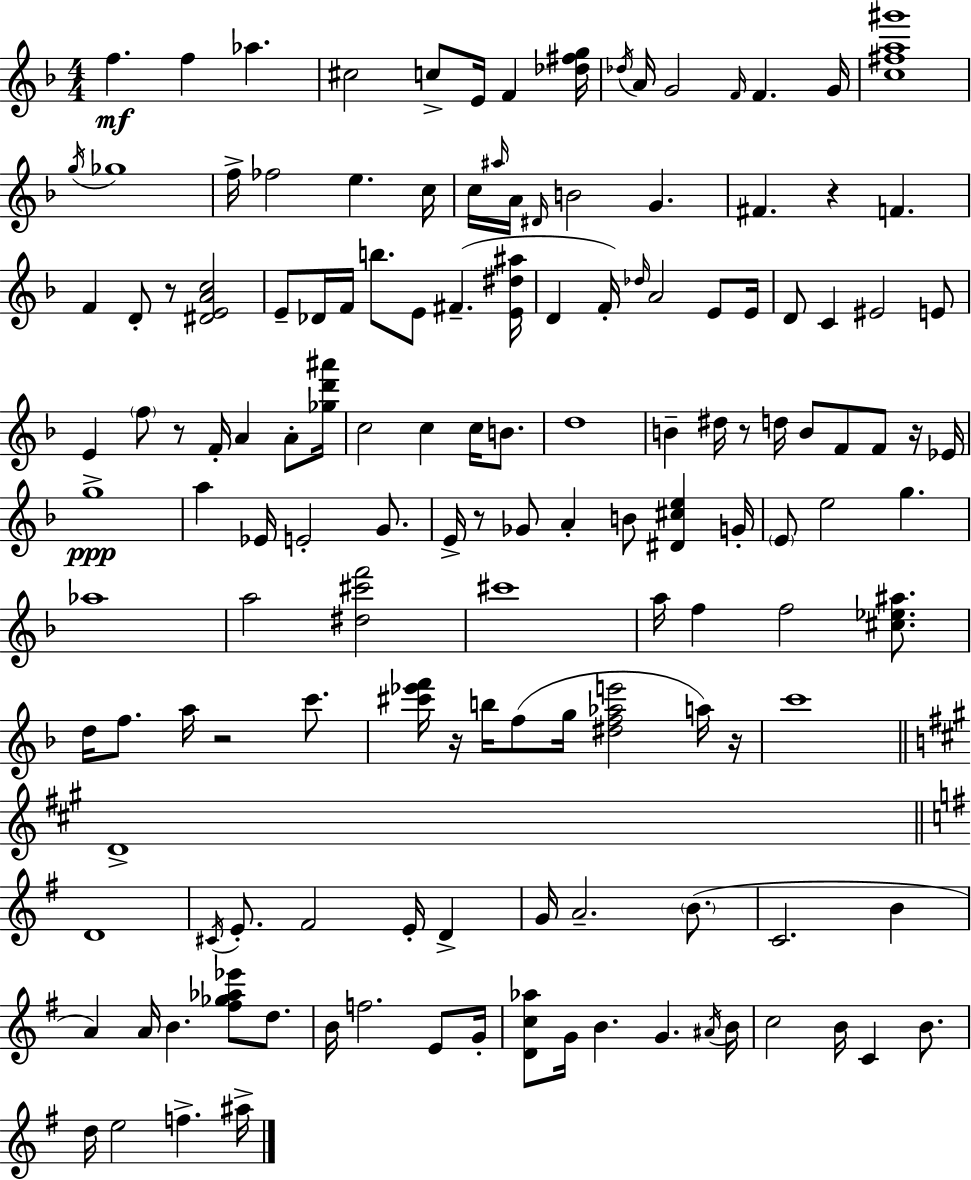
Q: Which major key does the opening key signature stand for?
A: F major